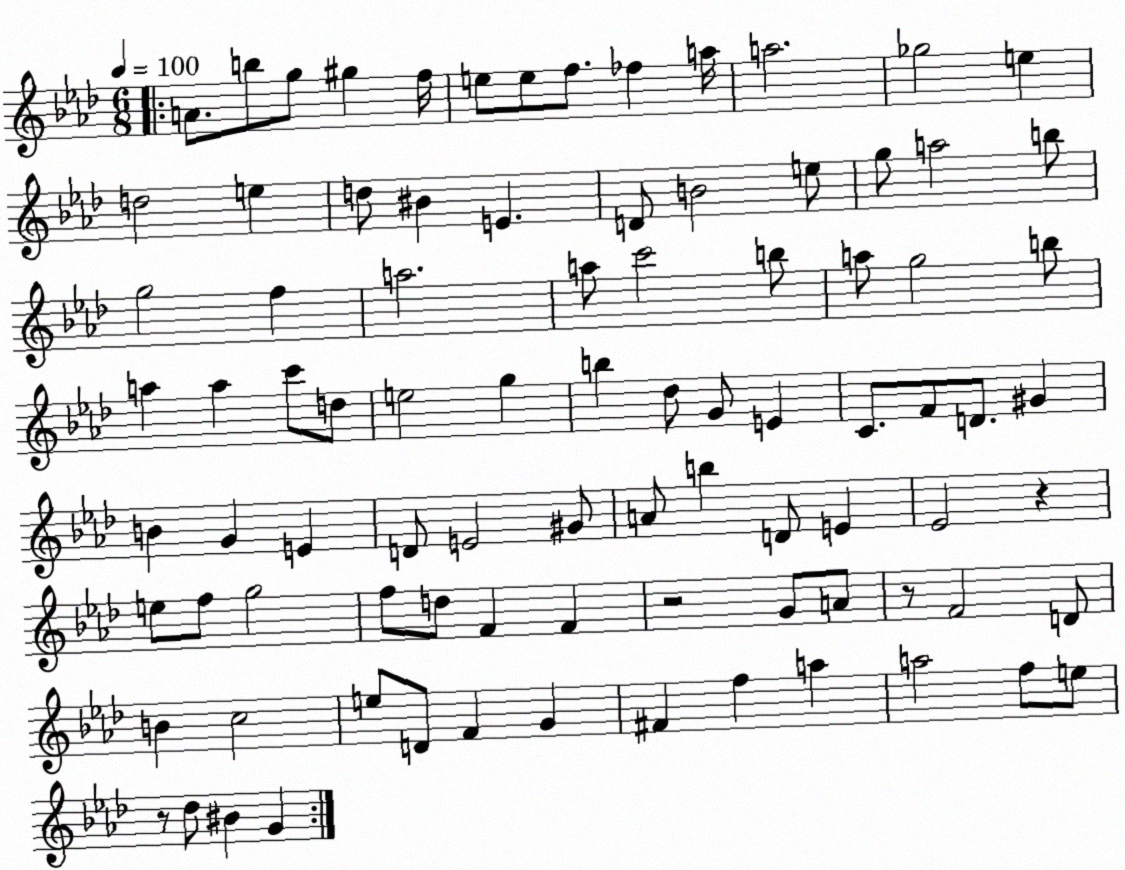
X:1
T:
M:6/8
L:1/8
Q:1/4=100
K:Ab
|: =A3/2 =b g ^g2 f/2 | =e =e f3/2 _f2 =a/2 | =a6 | _g4 =e2 |
=d4 =e2 | =d ^B2 =E3 | =D =B4 =e | g =a4 =b |
g4 f2 | =a6 | =a c'4 =b | =a g4 =b |
=a2 =a2 c' =d | =e4 g2 | =b2 d G =E2 | C3/2 F =D3/2 ^G2 |
=B2 G2 =E2 | =D =E4 ^G | =A =b2 =D =E2 | E4 z2 |
=e f g4 | f =d F2 F2 | z4 G =A | z F4 =D |
=B2 c4 | =e =D F2 G2 | ^F2 =f2 =a2 | =a4 f =e |
z d ^B2 G2 :|